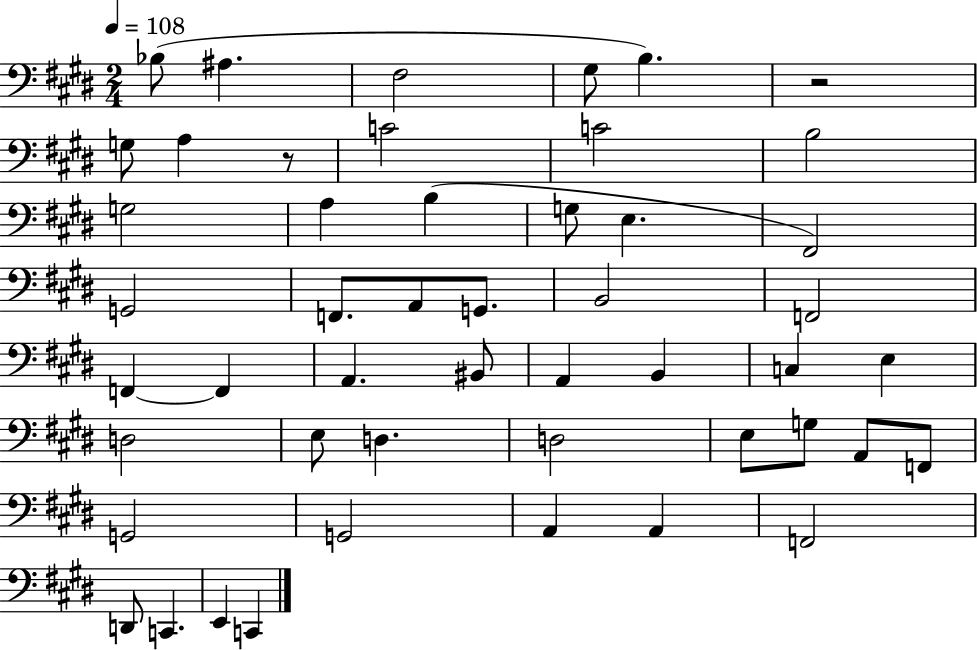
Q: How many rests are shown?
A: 2